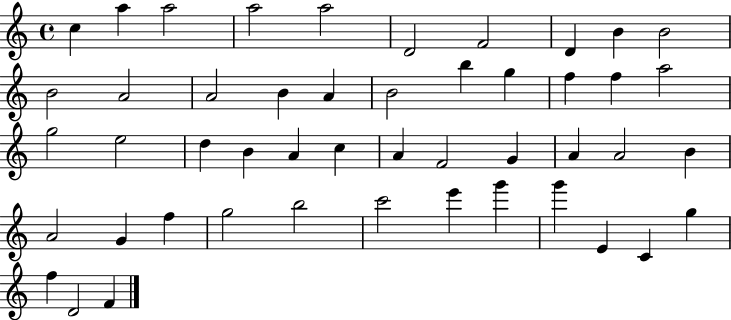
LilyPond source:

{
  \clef treble
  \time 4/4
  \defaultTimeSignature
  \key c \major
  c''4 a''4 a''2 | a''2 a''2 | d'2 f'2 | d'4 b'4 b'2 | \break b'2 a'2 | a'2 b'4 a'4 | b'2 b''4 g''4 | f''4 f''4 a''2 | \break g''2 e''2 | d''4 b'4 a'4 c''4 | a'4 f'2 g'4 | a'4 a'2 b'4 | \break a'2 g'4 f''4 | g''2 b''2 | c'''2 e'''4 g'''4 | g'''4 e'4 c'4 g''4 | \break f''4 d'2 f'4 | \bar "|."
}